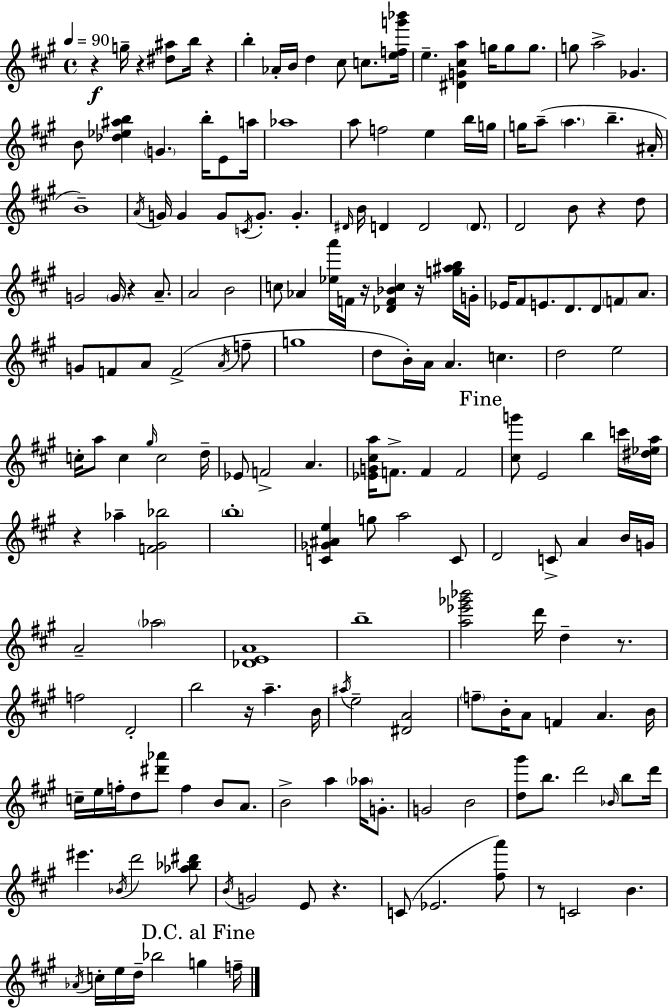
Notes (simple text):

R/q G5/s R/q [D#5,A#5]/e B5/s R/q B5/q Ab4/s B4/s D5/q C#5/e C5/e. [E5,F5,G6,Bb6]/s E5/q. [D#4,G4,C#5,A5]/q G5/s G5/e G5/e. G5/e A5/h Gb4/q. B4/e [Db5,Eb5,A#5,B5]/q G4/q. B5/s E4/e A5/s Ab5/w A5/e F5/h E5/q B5/s G5/s G5/s A5/e A5/q. B5/q. A#4/s B4/w {A4/s} G4/s G4/q G4/e {C4/s} G4/e. G4/q. {D#4/s} B4/s D4/q D4/h D4/e. D4/h B4/e R/q D5/e G4/h G4/s R/q A4/e. A4/h B4/h C5/e Ab4/q [Eb5,A6]/s F4/s R/s [Db4,F4,Bb4,C5]/q R/s [G5,A#5,B5]/s G4/s Eb4/s F#4/e E4/e. D4/e. D4/e F4/e A4/e. G4/e F4/e A4/e F4/h {A4/s} F5/e G5/w D5/e B4/s A4/s A4/q. C5/q. D5/h E5/h C5/s A5/e C5/q {G#5/s} C5/h D5/s Eb4/e F4/h A4/q. [Eb4,G4,C#5,A5]/s F4/e. F4/q F4/h [C#5,G6]/e E4/h B5/q C6/s [D#5,Eb5,A5]/s R/q Ab5/q [F4,G#4,Bb5]/h B5/w [C4,Gb4,A#4,E5]/q G5/e A5/h C4/e D4/h C4/e A4/q B4/s G4/s A4/h Ab5/h [Db4,E4,A4]/w B5/w [A5,Eb6,Gb6,Bb6]/h D6/s D5/q R/e. F5/h D4/h B5/h R/s A5/q. B4/s {A#5/s} E5/h [D#4,A4]/h F5/e B4/s A4/e F4/q A4/q. B4/s C5/s E5/s F5/s D5/e [D#6,Ab6]/e F5/q B4/e A4/e. B4/h A5/q Ab5/s G4/e. G4/h B4/h [D5,G#6]/e B5/e. D6/h {Bb4/s} B5/e D6/s E#6/q. {Bb4/s} D6/h [Ab5,Bb5,D#6]/e {B4/s} G4/h E4/e R/q. C4/e Eb4/h. [F#5,A6]/e R/e C4/h B4/q. {Ab4/s} C5/s E5/s D5/s Bb5/h G5/q F5/s